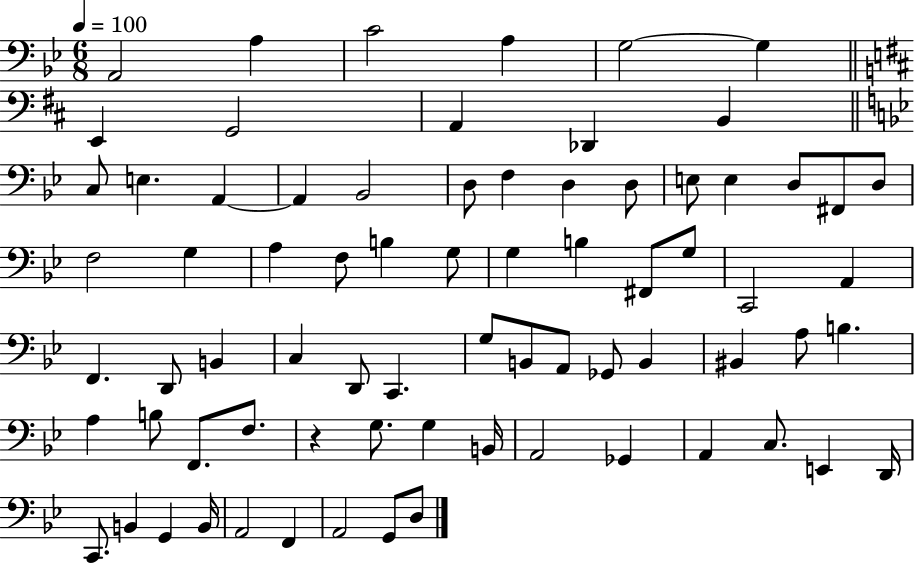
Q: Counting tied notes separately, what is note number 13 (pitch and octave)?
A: E3